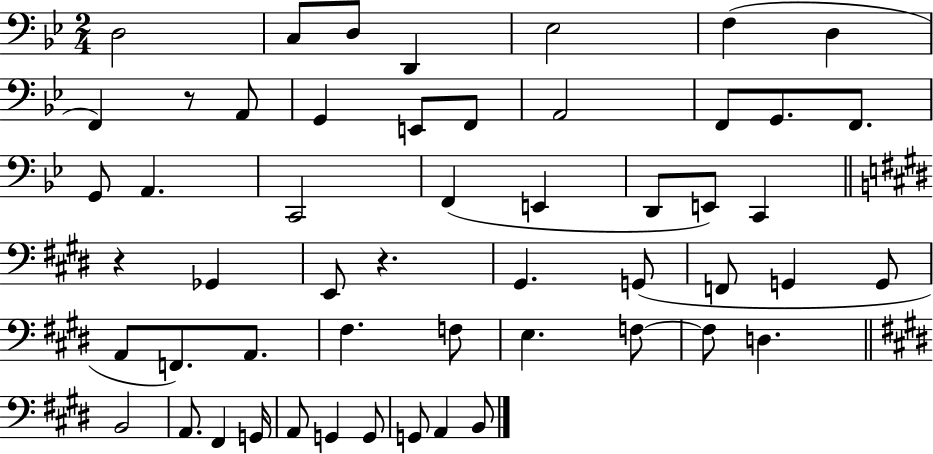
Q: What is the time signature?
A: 2/4